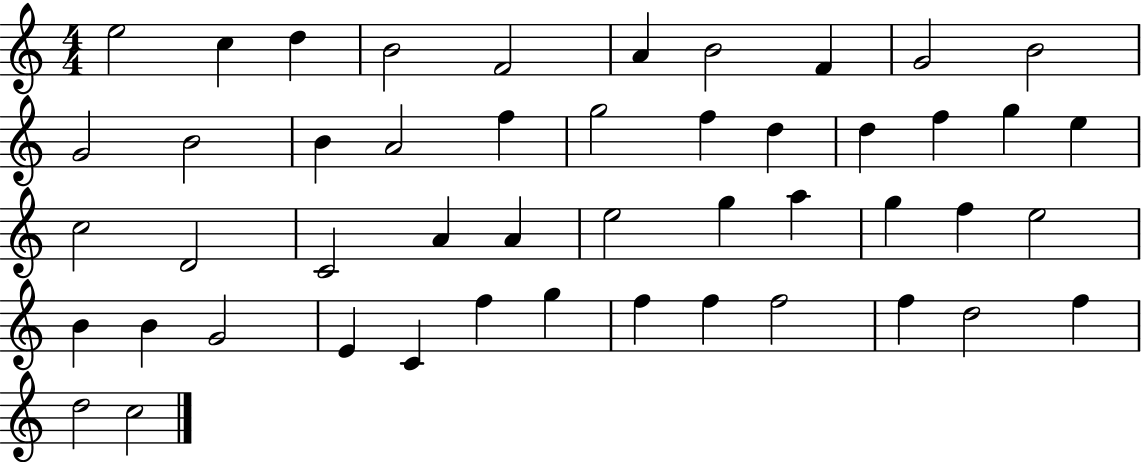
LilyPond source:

{
  \clef treble
  \numericTimeSignature
  \time 4/4
  \key c \major
  e''2 c''4 d''4 | b'2 f'2 | a'4 b'2 f'4 | g'2 b'2 | \break g'2 b'2 | b'4 a'2 f''4 | g''2 f''4 d''4 | d''4 f''4 g''4 e''4 | \break c''2 d'2 | c'2 a'4 a'4 | e''2 g''4 a''4 | g''4 f''4 e''2 | \break b'4 b'4 g'2 | e'4 c'4 f''4 g''4 | f''4 f''4 f''2 | f''4 d''2 f''4 | \break d''2 c''2 | \bar "|."
}